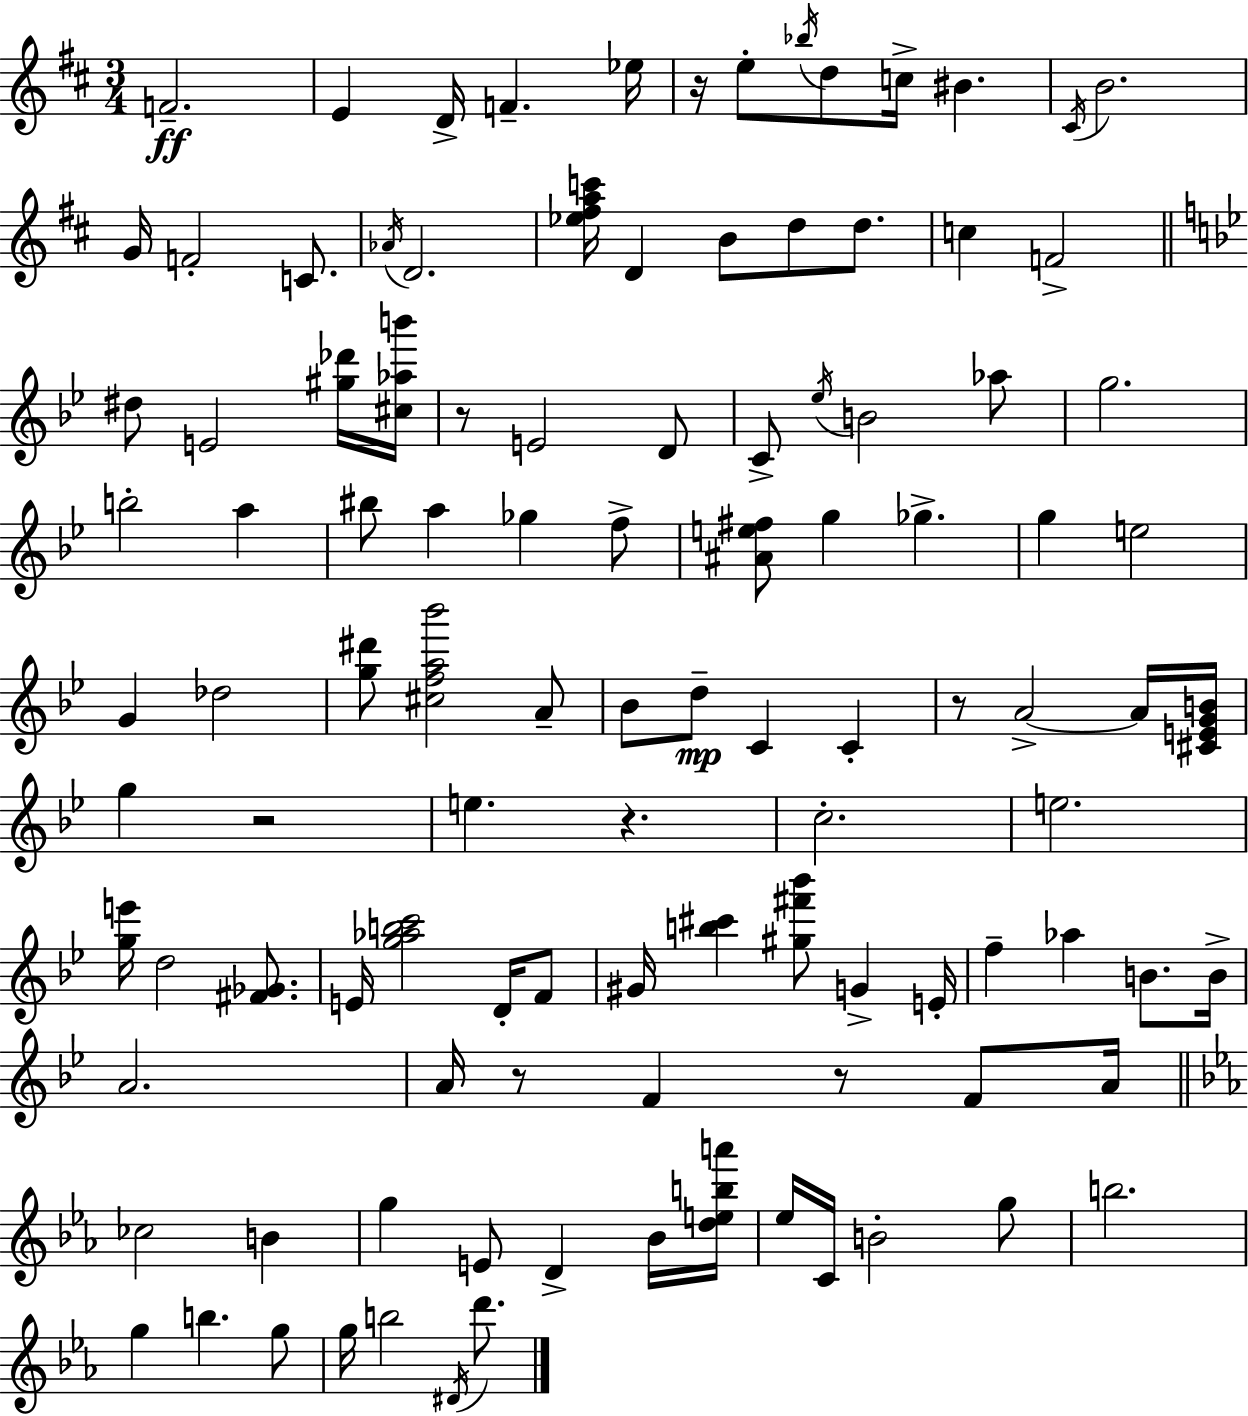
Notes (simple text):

F4/h. E4/q D4/s F4/q. Eb5/s R/s E5/e {Bb5/s} D5/e C5/s B#4/q. {C#4/s} B4/h. G4/s F4/h C4/e. {Ab4/s} D4/h. [Eb5,F#5,A5,C6]/s D4/q B4/e D5/e D5/e. C5/q F4/h D#5/e E4/h [G#5,Db6]/s [C#5,Ab5,B6]/s R/e E4/h D4/e C4/e {Eb5/s} B4/h Ab5/e G5/h. B5/h A5/q B#5/e A5/q Gb5/q F5/e [A#4,E5,F#5]/e G5/q Gb5/q. G5/q E5/h G4/q Db5/h [G5,D#6]/e [C#5,F5,A5,Bb6]/h A4/e Bb4/e D5/e C4/q C4/q R/e A4/h A4/s [C#4,E4,G4,B4]/s G5/q R/h E5/q. R/q. C5/h. E5/h. [G5,E6]/s D5/h [F#4,Gb4]/e. E4/s [G5,Ab5,B5,C6]/h D4/s F4/e G#4/s [B5,C#6]/q [G#5,F#6,Bb6]/e G4/q E4/s F5/q Ab5/q B4/e. B4/s A4/h. A4/s R/e F4/q R/e F4/e A4/s Cb5/h B4/q G5/q E4/e D4/q Bb4/s [D5,E5,B5,A6]/s Eb5/s C4/s B4/h G5/e B5/h. G5/q B5/q. G5/e G5/s B5/h {D#4/s} D6/e.